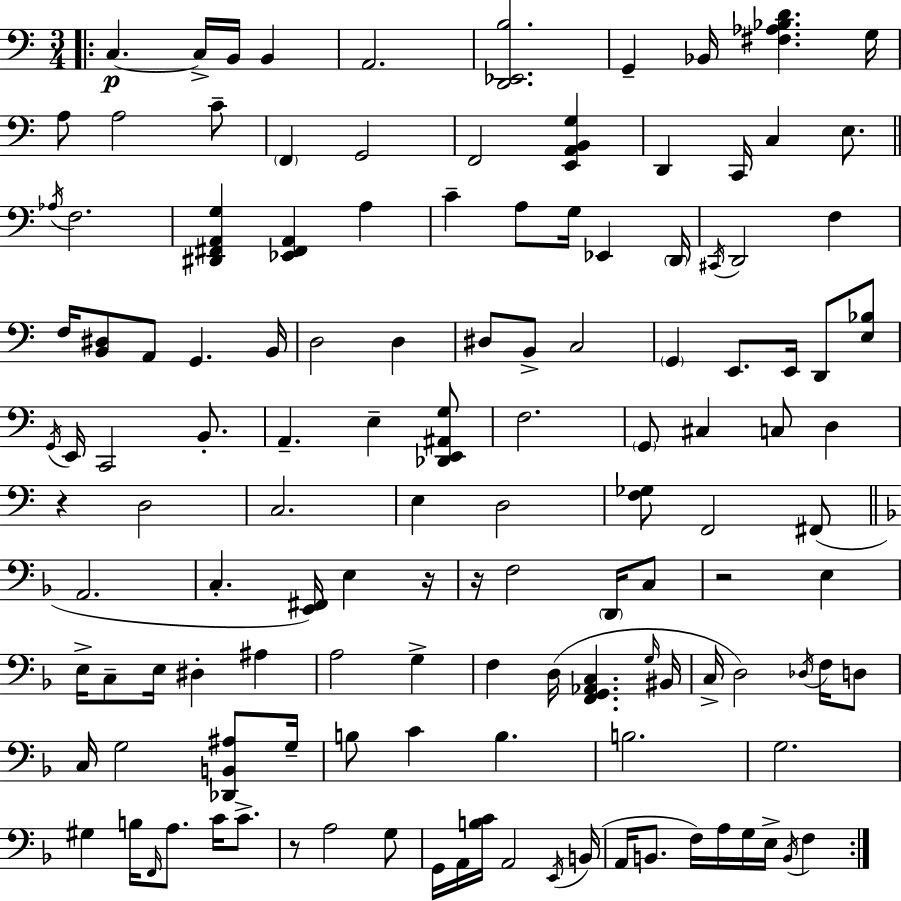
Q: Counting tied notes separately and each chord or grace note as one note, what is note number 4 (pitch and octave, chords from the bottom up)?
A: B2